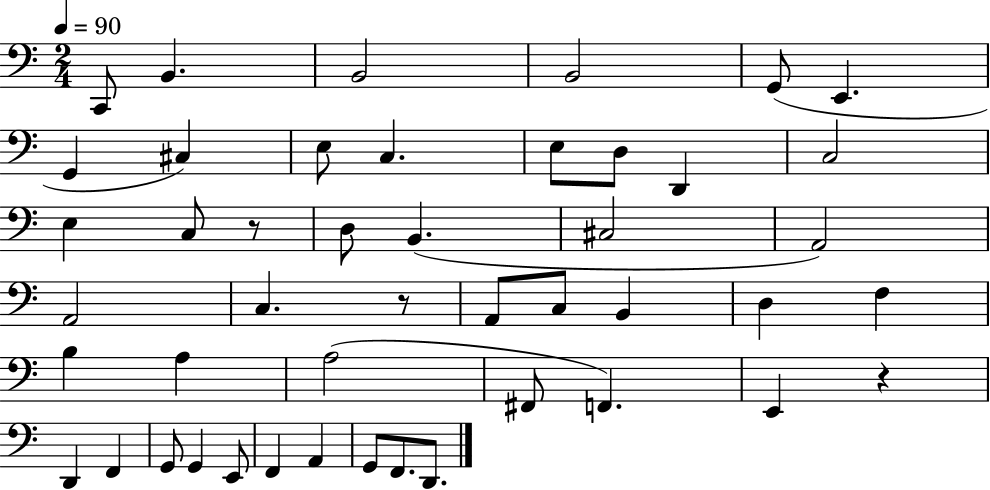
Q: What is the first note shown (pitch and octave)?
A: C2